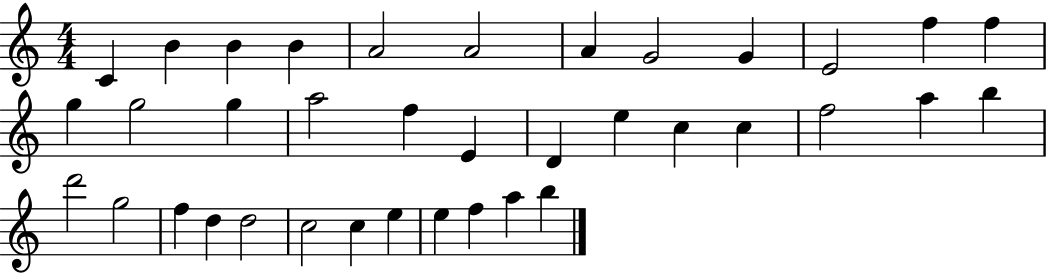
{
  \clef treble
  \numericTimeSignature
  \time 4/4
  \key c \major
  c'4 b'4 b'4 b'4 | a'2 a'2 | a'4 g'2 g'4 | e'2 f''4 f''4 | \break g''4 g''2 g''4 | a''2 f''4 e'4 | d'4 e''4 c''4 c''4 | f''2 a''4 b''4 | \break d'''2 g''2 | f''4 d''4 d''2 | c''2 c''4 e''4 | e''4 f''4 a''4 b''4 | \break \bar "|."
}